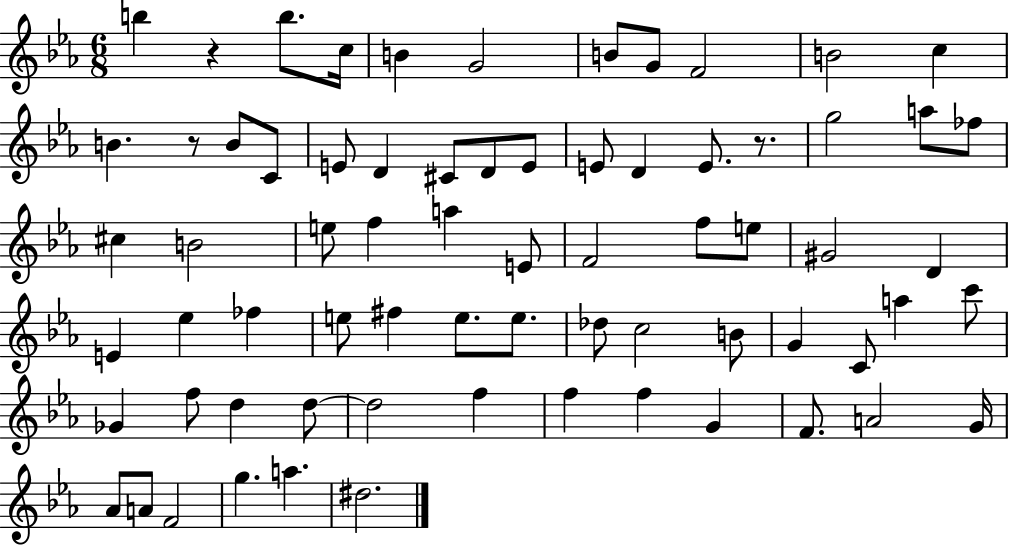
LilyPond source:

{
  \clef treble
  \numericTimeSignature
  \time 6/8
  \key ees \major
  b''4 r4 b''8. c''16 | b'4 g'2 | b'8 g'8 f'2 | b'2 c''4 | \break b'4. r8 b'8 c'8 | e'8 d'4 cis'8 d'8 e'8 | e'8 d'4 e'8. r8. | g''2 a''8 fes''8 | \break cis''4 b'2 | e''8 f''4 a''4 e'8 | f'2 f''8 e''8 | gis'2 d'4 | \break e'4 ees''4 fes''4 | e''8 fis''4 e''8. e''8. | des''8 c''2 b'8 | g'4 c'8 a''4 c'''8 | \break ges'4 f''8 d''4 d''8~ | d''2 f''4 | f''4 f''4 g'4 | f'8. a'2 g'16 | \break aes'8 a'8 f'2 | g''4. a''4. | dis''2. | \bar "|."
}